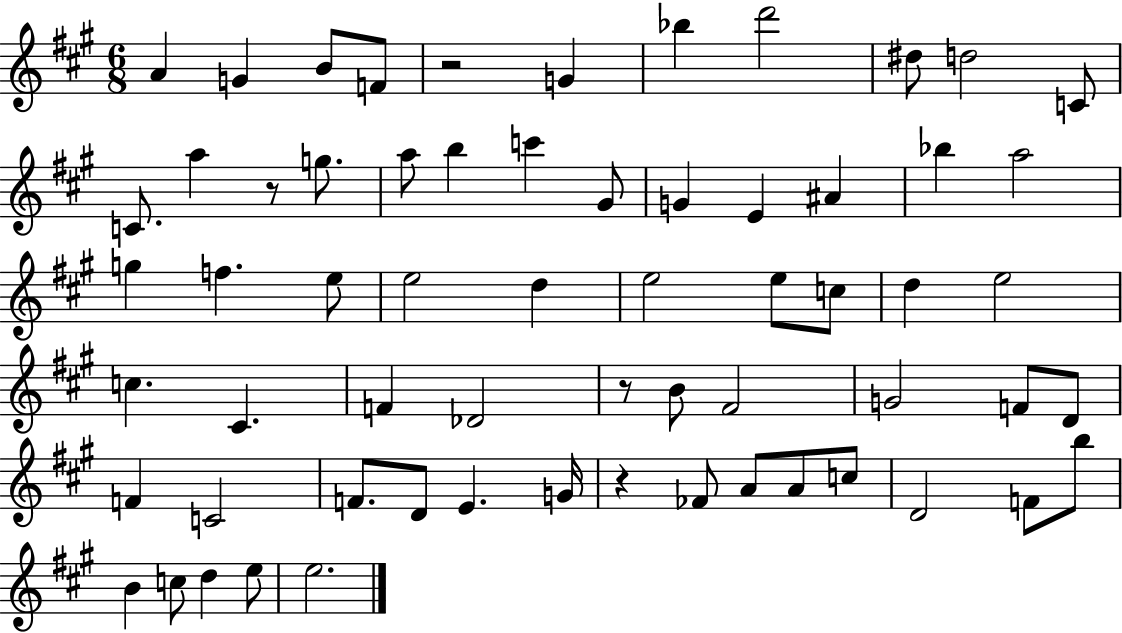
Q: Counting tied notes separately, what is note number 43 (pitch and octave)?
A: C4